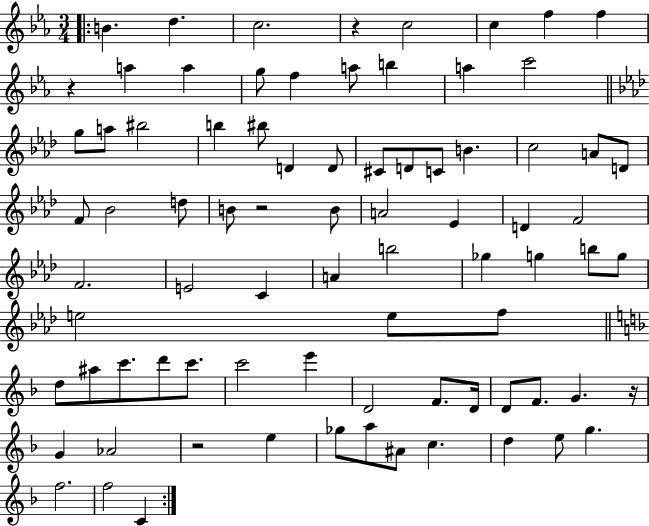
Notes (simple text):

B4/q. D5/q. C5/h. R/q C5/h C5/q F5/q F5/q R/q A5/q A5/q G5/e F5/q A5/e B5/q A5/q C6/h G5/e A5/e B#5/h B5/q B#5/e D4/q D4/e C#4/e D4/e C4/e B4/q. C5/h A4/e D4/e F4/e Bb4/h D5/e B4/e R/h B4/e A4/h Eb4/q D4/q F4/h F4/h. E4/h C4/q A4/q B5/h Gb5/q G5/q B5/e G5/e E5/h E5/e F5/e D5/e A#5/e C6/e. D6/e C6/e. C6/h E6/q D4/h F4/e. D4/s D4/e F4/e. G4/q. R/s G4/q Ab4/h R/h E5/q Gb5/e A5/e A#4/e C5/q. D5/q E5/e G5/q. F5/h. F5/h C4/q